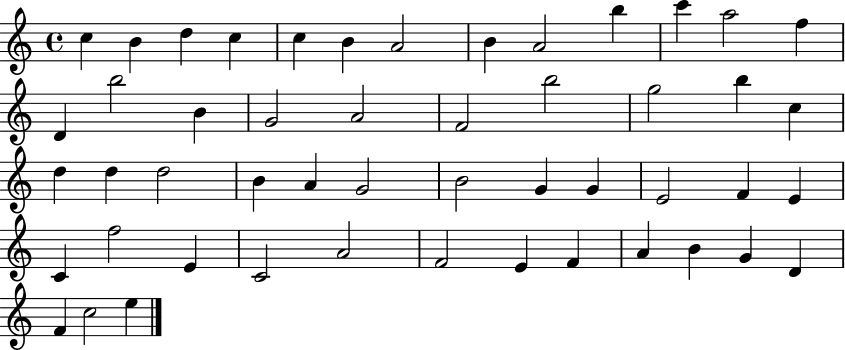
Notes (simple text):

C5/q B4/q D5/q C5/q C5/q B4/q A4/h B4/q A4/h B5/q C6/q A5/h F5/q D4/q B5/h B4/q G4/h A4/h F4/h B5/h G5/h B5/q C5/q D5/q D5/q D5/h B4/q A4/q G4/h B4/h G4/q G4/q E4/h F4/q E4/q C4/q F5/h E4/q C4/h A4/h F4/h E4/q F4/q A4/q B4/q G4/q D4/q F4/q C5/h E5/q